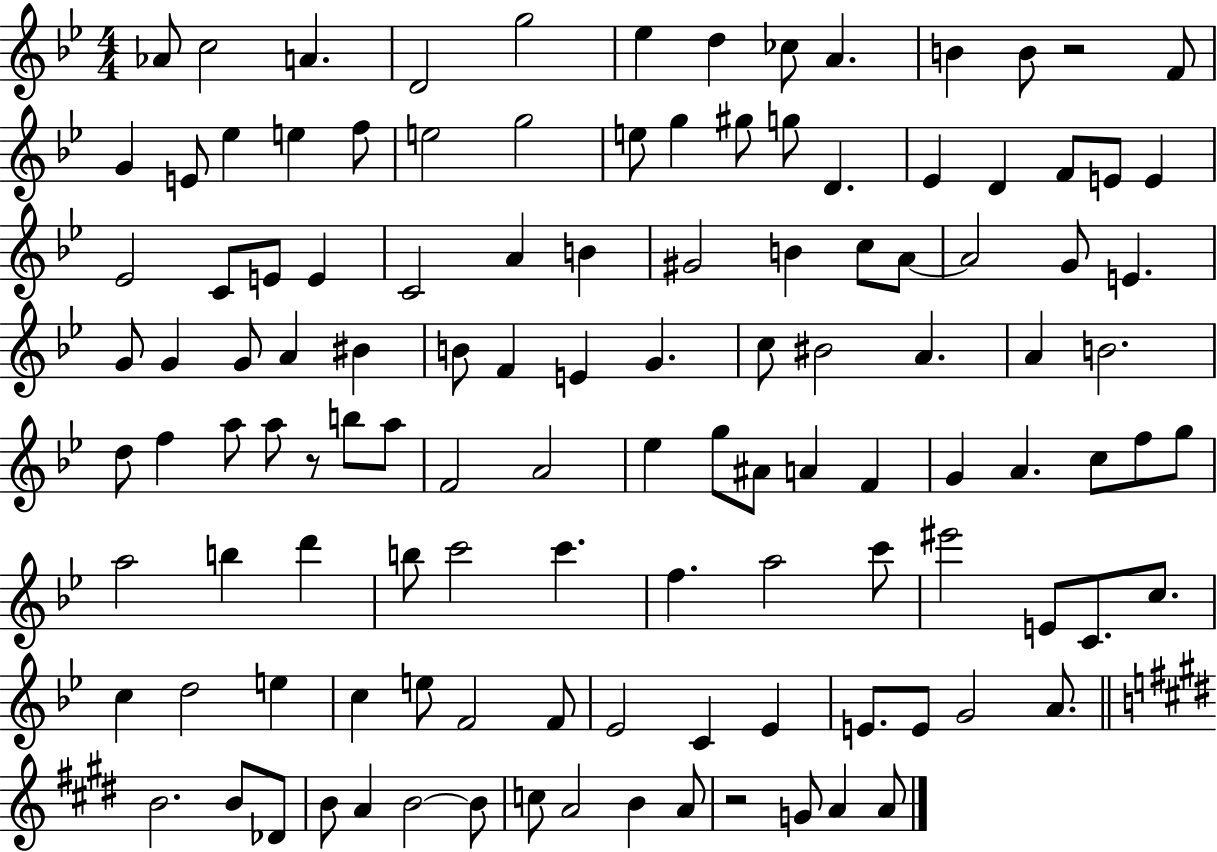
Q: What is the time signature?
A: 4/4